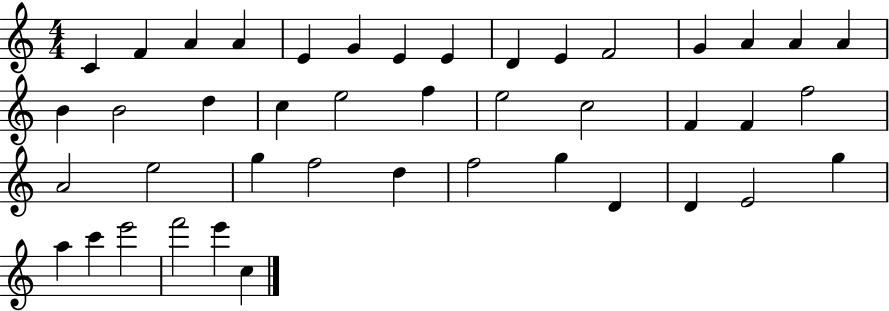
C4/q F4/q A4/q A4/q E4/q G4/q E4/q E4/q D4/q E4/q F4/h G4/q A4/q A4/q A4/q B4/q B4/h D5/q C5/q E5/h F5/q E5/h C5/h F4/q F4/q F5/h A4/h E5/h G5/q F5/h D5/q F5/h G5/q D4/q D4/q E4/h G5/q A5/q C6/q E6/h F6/h E6/q C5/q